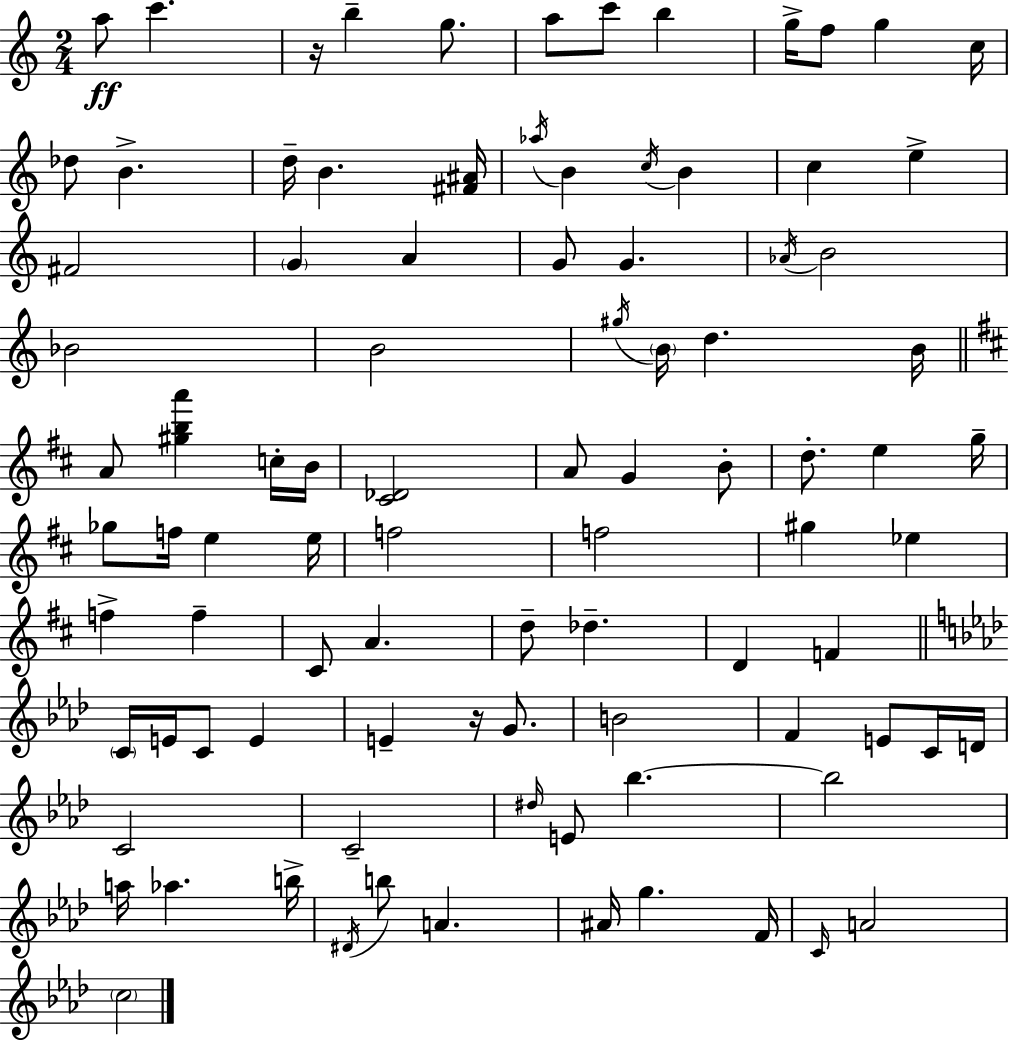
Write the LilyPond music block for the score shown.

{
  \clef treble
  \numericTimeSignature
  \time 2/4
  \key c \major
  a''8\ff c'''4. | r16 b''4-- g''8. | a''8 c'''8 b''4 | g''16-> f''8 g''4 c''16 | \break des''8 b'4.-> | d''16-- b'4. <fis' ais'>16 | \acciaccatura { aes''16 } b'4 \acciaccatura { c''16 } b'4 | c''4 e''4-> | \break fis'2 | \parenthesize g'4 a'4 | g'8 g'4. | \acciaccatura { aes'16 } b'2 | \break bes'2 | b'2 | \acciaccatura { gis''16 } \parenthesize b'16 d''4. b'16 | \bar "||" \break \key d \major a'8 <gis'' b'' a'''>4 c''16-. b'16 | <cis' des'>2 | a'8 g'4 b'8-. | d''8.-. e''4 g''16-- | \break ges''8 f''16 e''4 e''16 | f''2 | f''2 | gis''4 ees''4 | \break f''4-> f''4-- | cis'8 a'4. | d''8-- des''4.-- | d'4 f'4 | \break \bar "||" \break \key aes \major \parenthesize c'16 e'16 c'8 e'4 | e'4-- r16 g'8. | b'2 | f'4 e'8 c'16 d'16 | \break c'2 | c'2-- | \grace { dis''16 } e'8 bes''4.~ | bes''2 | \break a''16 aes''4. b''16-> | \acciaccatura { dis'16 } b''8 a'4. | ais'16 g''4. f'16 | \grace { c'16 } a'2 | \break \parenthesize c''2 | \bar "|."
}